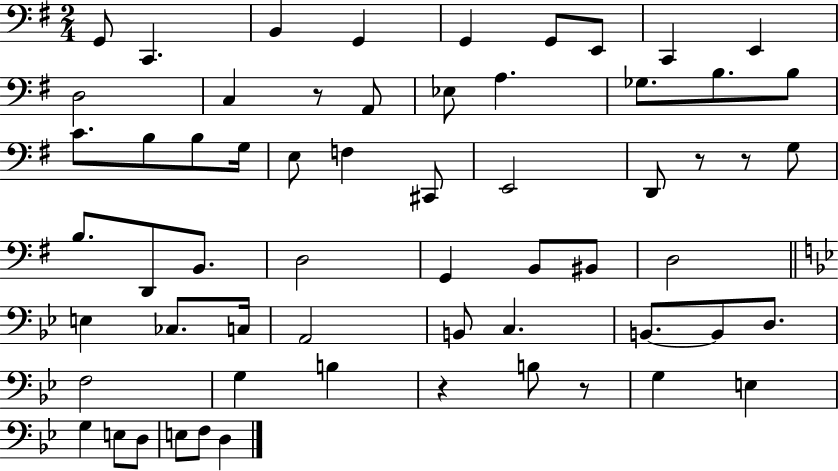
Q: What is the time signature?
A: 2/4